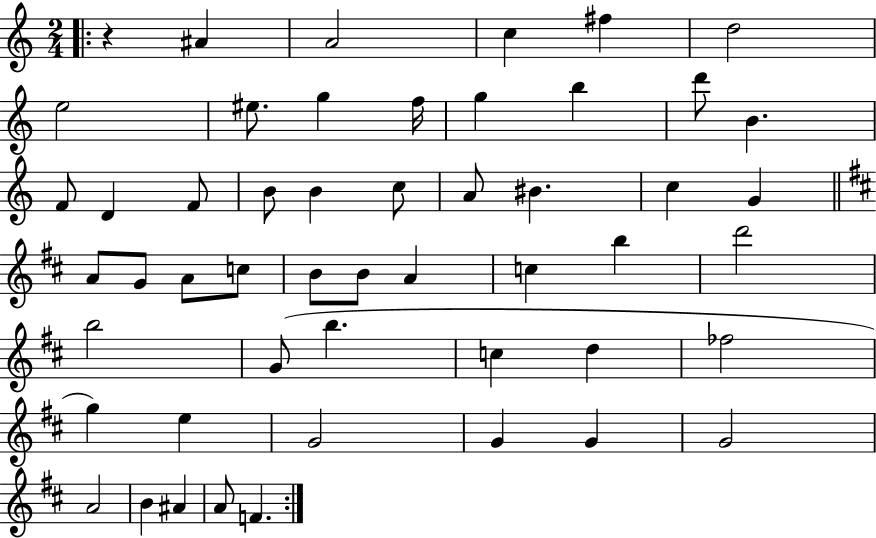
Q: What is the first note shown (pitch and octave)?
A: A#4